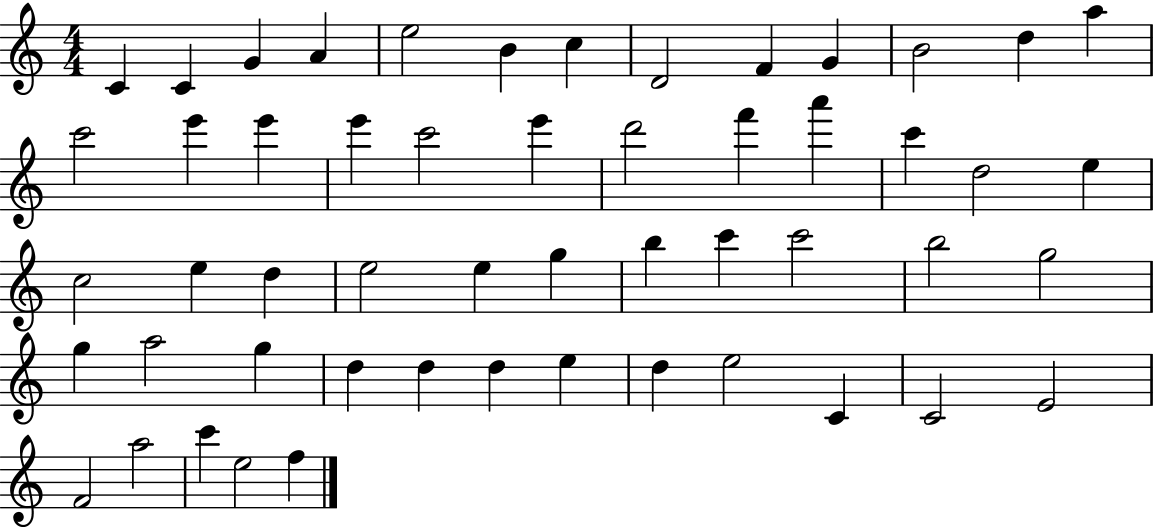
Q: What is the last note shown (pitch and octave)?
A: F5